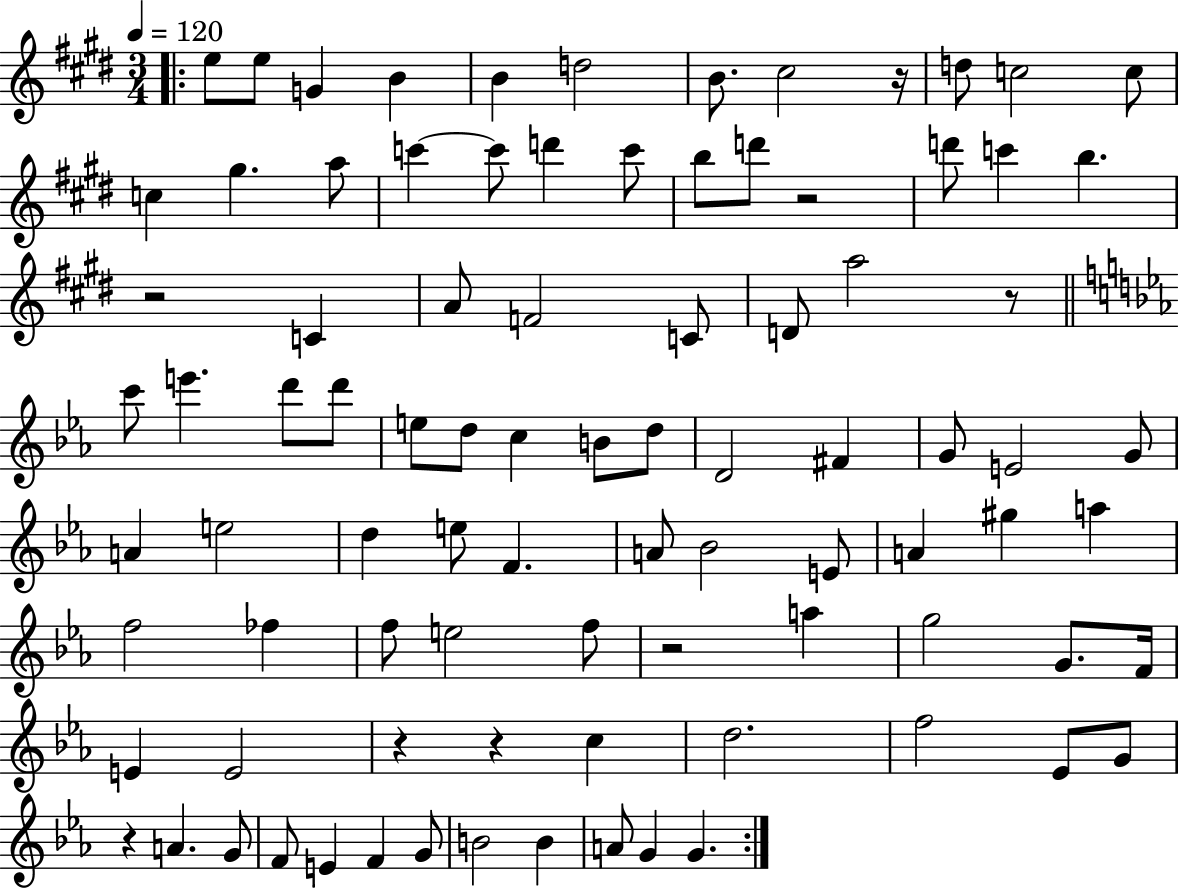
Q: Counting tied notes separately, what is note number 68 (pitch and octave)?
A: F5